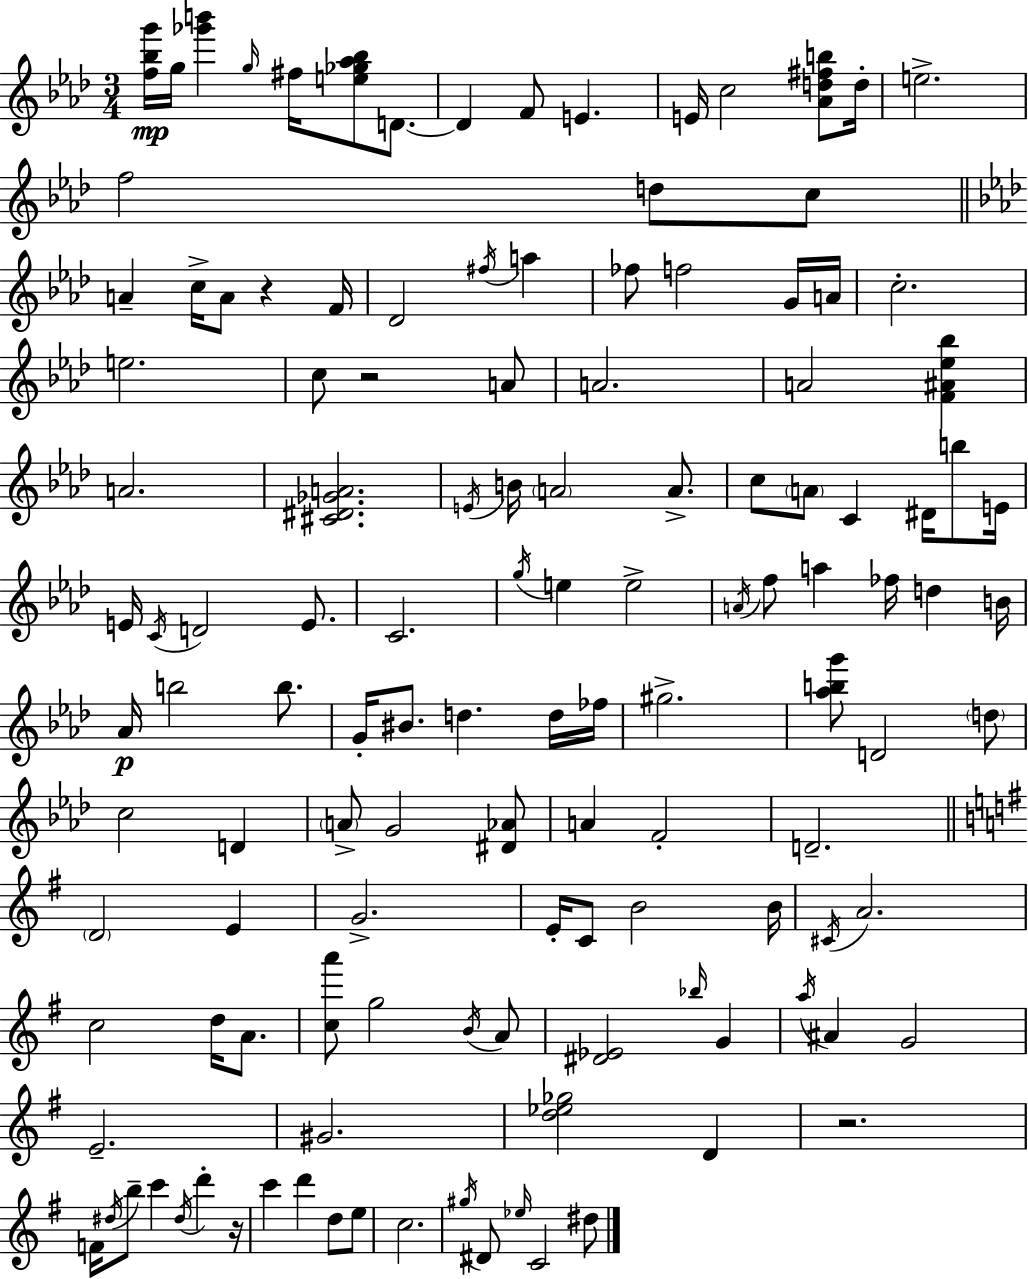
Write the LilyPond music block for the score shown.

{
  \clef treble
  \numericTimeSignature
  \time 3/4
  \key aes \major
  <f'' bes'' g'''>16\mp g''16 <ges''' b'''>4 \grace { g''16 } fis''16 <e'' ges'' aes'' bes''>8 d'8.~ | d'4 f'8 e'4. | e'16 c''2 <aes' d'' fis'' b''>8 d''16-. | e''2.-> | \break f''2 d''8 c''8 | \bar "||" \break \key f \minor a'4-- c''16-> a'8 r4 f'16 | des'2 \acciaccatura { fis''16 } a''4 | fes''8 f''2 g'16 a'16 | c''2.-. | \break e''2. | c''8 r2 a'8 | a'2. | a'2 <f' ais' ees'' bes''>4 | \break a'2. | <cis' dis' ges' a'>2. | \acciaccatura { e'16 } b'16 \parenthesize a'2 a'8.-> | c''8 \parenthesize a'8 c'4 dis'16 b''8 e'16 | \break e'16 \acciaccatura { c'16 } d'2 e'8. | c'2. | \acciaccatura { g''16 } e''4 e''2-> | \acciaccatura { a'16 } f''8 a''4 fes''16 d''4 b'16 | \break aes'16\p b''2 b''8. | g'16-. bis'8. d''4. d''16 fes''16 | gis''2.-> | <aes'' b'' g'''>8 d'2 \parenthesize d''8 | \break c''2 d'4 | \parenthesize a'8-> g'2 <dis' aes'>8 | a'4 f'2-. | d'2.-- | \break \bar "||" \break \key g \major \parenthesize d'2 e'4 | g'2.-> | e'16-. c'8 b'2 b'16 | \acciaccatura { cis'16 } a'2. | \break c''2 d''16 a'8. | <c'' a'''>8 g''2 \acciaccatura { b'16 } a'8 | <dis' ees'>2 \grace { bes''16 } g'4 | \acciaccatura { a''16 } ais'4 g'2 | \break e'2.-- | gis'2. | <d'' ees'' ges''>2 d'4 | r2. | \break f'16 \acciaccatura { dis''16 } b''8-- c'''4 \acciaccatura { dis''16 } d'''4-. r16 | c'''4 d'''4 d''8 e''8 | c''2. | \acciaccatura { gis''16 } dis'8 \grace { ees''16 } c'2 dis''8 | \break \bar "|."
}